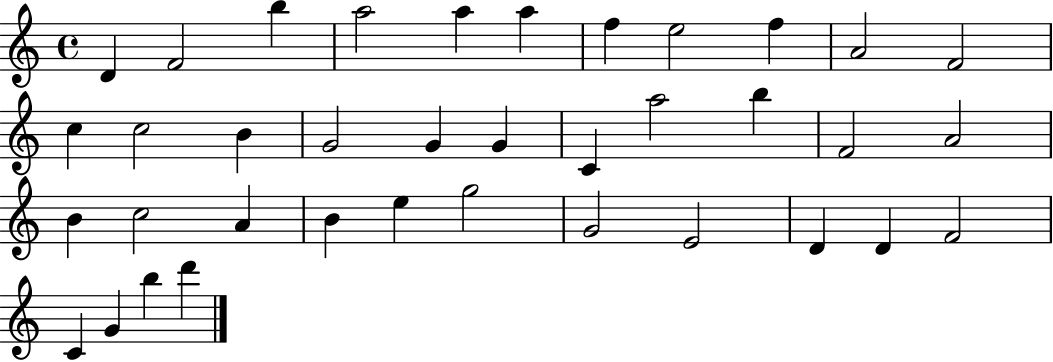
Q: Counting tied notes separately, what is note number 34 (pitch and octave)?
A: C4